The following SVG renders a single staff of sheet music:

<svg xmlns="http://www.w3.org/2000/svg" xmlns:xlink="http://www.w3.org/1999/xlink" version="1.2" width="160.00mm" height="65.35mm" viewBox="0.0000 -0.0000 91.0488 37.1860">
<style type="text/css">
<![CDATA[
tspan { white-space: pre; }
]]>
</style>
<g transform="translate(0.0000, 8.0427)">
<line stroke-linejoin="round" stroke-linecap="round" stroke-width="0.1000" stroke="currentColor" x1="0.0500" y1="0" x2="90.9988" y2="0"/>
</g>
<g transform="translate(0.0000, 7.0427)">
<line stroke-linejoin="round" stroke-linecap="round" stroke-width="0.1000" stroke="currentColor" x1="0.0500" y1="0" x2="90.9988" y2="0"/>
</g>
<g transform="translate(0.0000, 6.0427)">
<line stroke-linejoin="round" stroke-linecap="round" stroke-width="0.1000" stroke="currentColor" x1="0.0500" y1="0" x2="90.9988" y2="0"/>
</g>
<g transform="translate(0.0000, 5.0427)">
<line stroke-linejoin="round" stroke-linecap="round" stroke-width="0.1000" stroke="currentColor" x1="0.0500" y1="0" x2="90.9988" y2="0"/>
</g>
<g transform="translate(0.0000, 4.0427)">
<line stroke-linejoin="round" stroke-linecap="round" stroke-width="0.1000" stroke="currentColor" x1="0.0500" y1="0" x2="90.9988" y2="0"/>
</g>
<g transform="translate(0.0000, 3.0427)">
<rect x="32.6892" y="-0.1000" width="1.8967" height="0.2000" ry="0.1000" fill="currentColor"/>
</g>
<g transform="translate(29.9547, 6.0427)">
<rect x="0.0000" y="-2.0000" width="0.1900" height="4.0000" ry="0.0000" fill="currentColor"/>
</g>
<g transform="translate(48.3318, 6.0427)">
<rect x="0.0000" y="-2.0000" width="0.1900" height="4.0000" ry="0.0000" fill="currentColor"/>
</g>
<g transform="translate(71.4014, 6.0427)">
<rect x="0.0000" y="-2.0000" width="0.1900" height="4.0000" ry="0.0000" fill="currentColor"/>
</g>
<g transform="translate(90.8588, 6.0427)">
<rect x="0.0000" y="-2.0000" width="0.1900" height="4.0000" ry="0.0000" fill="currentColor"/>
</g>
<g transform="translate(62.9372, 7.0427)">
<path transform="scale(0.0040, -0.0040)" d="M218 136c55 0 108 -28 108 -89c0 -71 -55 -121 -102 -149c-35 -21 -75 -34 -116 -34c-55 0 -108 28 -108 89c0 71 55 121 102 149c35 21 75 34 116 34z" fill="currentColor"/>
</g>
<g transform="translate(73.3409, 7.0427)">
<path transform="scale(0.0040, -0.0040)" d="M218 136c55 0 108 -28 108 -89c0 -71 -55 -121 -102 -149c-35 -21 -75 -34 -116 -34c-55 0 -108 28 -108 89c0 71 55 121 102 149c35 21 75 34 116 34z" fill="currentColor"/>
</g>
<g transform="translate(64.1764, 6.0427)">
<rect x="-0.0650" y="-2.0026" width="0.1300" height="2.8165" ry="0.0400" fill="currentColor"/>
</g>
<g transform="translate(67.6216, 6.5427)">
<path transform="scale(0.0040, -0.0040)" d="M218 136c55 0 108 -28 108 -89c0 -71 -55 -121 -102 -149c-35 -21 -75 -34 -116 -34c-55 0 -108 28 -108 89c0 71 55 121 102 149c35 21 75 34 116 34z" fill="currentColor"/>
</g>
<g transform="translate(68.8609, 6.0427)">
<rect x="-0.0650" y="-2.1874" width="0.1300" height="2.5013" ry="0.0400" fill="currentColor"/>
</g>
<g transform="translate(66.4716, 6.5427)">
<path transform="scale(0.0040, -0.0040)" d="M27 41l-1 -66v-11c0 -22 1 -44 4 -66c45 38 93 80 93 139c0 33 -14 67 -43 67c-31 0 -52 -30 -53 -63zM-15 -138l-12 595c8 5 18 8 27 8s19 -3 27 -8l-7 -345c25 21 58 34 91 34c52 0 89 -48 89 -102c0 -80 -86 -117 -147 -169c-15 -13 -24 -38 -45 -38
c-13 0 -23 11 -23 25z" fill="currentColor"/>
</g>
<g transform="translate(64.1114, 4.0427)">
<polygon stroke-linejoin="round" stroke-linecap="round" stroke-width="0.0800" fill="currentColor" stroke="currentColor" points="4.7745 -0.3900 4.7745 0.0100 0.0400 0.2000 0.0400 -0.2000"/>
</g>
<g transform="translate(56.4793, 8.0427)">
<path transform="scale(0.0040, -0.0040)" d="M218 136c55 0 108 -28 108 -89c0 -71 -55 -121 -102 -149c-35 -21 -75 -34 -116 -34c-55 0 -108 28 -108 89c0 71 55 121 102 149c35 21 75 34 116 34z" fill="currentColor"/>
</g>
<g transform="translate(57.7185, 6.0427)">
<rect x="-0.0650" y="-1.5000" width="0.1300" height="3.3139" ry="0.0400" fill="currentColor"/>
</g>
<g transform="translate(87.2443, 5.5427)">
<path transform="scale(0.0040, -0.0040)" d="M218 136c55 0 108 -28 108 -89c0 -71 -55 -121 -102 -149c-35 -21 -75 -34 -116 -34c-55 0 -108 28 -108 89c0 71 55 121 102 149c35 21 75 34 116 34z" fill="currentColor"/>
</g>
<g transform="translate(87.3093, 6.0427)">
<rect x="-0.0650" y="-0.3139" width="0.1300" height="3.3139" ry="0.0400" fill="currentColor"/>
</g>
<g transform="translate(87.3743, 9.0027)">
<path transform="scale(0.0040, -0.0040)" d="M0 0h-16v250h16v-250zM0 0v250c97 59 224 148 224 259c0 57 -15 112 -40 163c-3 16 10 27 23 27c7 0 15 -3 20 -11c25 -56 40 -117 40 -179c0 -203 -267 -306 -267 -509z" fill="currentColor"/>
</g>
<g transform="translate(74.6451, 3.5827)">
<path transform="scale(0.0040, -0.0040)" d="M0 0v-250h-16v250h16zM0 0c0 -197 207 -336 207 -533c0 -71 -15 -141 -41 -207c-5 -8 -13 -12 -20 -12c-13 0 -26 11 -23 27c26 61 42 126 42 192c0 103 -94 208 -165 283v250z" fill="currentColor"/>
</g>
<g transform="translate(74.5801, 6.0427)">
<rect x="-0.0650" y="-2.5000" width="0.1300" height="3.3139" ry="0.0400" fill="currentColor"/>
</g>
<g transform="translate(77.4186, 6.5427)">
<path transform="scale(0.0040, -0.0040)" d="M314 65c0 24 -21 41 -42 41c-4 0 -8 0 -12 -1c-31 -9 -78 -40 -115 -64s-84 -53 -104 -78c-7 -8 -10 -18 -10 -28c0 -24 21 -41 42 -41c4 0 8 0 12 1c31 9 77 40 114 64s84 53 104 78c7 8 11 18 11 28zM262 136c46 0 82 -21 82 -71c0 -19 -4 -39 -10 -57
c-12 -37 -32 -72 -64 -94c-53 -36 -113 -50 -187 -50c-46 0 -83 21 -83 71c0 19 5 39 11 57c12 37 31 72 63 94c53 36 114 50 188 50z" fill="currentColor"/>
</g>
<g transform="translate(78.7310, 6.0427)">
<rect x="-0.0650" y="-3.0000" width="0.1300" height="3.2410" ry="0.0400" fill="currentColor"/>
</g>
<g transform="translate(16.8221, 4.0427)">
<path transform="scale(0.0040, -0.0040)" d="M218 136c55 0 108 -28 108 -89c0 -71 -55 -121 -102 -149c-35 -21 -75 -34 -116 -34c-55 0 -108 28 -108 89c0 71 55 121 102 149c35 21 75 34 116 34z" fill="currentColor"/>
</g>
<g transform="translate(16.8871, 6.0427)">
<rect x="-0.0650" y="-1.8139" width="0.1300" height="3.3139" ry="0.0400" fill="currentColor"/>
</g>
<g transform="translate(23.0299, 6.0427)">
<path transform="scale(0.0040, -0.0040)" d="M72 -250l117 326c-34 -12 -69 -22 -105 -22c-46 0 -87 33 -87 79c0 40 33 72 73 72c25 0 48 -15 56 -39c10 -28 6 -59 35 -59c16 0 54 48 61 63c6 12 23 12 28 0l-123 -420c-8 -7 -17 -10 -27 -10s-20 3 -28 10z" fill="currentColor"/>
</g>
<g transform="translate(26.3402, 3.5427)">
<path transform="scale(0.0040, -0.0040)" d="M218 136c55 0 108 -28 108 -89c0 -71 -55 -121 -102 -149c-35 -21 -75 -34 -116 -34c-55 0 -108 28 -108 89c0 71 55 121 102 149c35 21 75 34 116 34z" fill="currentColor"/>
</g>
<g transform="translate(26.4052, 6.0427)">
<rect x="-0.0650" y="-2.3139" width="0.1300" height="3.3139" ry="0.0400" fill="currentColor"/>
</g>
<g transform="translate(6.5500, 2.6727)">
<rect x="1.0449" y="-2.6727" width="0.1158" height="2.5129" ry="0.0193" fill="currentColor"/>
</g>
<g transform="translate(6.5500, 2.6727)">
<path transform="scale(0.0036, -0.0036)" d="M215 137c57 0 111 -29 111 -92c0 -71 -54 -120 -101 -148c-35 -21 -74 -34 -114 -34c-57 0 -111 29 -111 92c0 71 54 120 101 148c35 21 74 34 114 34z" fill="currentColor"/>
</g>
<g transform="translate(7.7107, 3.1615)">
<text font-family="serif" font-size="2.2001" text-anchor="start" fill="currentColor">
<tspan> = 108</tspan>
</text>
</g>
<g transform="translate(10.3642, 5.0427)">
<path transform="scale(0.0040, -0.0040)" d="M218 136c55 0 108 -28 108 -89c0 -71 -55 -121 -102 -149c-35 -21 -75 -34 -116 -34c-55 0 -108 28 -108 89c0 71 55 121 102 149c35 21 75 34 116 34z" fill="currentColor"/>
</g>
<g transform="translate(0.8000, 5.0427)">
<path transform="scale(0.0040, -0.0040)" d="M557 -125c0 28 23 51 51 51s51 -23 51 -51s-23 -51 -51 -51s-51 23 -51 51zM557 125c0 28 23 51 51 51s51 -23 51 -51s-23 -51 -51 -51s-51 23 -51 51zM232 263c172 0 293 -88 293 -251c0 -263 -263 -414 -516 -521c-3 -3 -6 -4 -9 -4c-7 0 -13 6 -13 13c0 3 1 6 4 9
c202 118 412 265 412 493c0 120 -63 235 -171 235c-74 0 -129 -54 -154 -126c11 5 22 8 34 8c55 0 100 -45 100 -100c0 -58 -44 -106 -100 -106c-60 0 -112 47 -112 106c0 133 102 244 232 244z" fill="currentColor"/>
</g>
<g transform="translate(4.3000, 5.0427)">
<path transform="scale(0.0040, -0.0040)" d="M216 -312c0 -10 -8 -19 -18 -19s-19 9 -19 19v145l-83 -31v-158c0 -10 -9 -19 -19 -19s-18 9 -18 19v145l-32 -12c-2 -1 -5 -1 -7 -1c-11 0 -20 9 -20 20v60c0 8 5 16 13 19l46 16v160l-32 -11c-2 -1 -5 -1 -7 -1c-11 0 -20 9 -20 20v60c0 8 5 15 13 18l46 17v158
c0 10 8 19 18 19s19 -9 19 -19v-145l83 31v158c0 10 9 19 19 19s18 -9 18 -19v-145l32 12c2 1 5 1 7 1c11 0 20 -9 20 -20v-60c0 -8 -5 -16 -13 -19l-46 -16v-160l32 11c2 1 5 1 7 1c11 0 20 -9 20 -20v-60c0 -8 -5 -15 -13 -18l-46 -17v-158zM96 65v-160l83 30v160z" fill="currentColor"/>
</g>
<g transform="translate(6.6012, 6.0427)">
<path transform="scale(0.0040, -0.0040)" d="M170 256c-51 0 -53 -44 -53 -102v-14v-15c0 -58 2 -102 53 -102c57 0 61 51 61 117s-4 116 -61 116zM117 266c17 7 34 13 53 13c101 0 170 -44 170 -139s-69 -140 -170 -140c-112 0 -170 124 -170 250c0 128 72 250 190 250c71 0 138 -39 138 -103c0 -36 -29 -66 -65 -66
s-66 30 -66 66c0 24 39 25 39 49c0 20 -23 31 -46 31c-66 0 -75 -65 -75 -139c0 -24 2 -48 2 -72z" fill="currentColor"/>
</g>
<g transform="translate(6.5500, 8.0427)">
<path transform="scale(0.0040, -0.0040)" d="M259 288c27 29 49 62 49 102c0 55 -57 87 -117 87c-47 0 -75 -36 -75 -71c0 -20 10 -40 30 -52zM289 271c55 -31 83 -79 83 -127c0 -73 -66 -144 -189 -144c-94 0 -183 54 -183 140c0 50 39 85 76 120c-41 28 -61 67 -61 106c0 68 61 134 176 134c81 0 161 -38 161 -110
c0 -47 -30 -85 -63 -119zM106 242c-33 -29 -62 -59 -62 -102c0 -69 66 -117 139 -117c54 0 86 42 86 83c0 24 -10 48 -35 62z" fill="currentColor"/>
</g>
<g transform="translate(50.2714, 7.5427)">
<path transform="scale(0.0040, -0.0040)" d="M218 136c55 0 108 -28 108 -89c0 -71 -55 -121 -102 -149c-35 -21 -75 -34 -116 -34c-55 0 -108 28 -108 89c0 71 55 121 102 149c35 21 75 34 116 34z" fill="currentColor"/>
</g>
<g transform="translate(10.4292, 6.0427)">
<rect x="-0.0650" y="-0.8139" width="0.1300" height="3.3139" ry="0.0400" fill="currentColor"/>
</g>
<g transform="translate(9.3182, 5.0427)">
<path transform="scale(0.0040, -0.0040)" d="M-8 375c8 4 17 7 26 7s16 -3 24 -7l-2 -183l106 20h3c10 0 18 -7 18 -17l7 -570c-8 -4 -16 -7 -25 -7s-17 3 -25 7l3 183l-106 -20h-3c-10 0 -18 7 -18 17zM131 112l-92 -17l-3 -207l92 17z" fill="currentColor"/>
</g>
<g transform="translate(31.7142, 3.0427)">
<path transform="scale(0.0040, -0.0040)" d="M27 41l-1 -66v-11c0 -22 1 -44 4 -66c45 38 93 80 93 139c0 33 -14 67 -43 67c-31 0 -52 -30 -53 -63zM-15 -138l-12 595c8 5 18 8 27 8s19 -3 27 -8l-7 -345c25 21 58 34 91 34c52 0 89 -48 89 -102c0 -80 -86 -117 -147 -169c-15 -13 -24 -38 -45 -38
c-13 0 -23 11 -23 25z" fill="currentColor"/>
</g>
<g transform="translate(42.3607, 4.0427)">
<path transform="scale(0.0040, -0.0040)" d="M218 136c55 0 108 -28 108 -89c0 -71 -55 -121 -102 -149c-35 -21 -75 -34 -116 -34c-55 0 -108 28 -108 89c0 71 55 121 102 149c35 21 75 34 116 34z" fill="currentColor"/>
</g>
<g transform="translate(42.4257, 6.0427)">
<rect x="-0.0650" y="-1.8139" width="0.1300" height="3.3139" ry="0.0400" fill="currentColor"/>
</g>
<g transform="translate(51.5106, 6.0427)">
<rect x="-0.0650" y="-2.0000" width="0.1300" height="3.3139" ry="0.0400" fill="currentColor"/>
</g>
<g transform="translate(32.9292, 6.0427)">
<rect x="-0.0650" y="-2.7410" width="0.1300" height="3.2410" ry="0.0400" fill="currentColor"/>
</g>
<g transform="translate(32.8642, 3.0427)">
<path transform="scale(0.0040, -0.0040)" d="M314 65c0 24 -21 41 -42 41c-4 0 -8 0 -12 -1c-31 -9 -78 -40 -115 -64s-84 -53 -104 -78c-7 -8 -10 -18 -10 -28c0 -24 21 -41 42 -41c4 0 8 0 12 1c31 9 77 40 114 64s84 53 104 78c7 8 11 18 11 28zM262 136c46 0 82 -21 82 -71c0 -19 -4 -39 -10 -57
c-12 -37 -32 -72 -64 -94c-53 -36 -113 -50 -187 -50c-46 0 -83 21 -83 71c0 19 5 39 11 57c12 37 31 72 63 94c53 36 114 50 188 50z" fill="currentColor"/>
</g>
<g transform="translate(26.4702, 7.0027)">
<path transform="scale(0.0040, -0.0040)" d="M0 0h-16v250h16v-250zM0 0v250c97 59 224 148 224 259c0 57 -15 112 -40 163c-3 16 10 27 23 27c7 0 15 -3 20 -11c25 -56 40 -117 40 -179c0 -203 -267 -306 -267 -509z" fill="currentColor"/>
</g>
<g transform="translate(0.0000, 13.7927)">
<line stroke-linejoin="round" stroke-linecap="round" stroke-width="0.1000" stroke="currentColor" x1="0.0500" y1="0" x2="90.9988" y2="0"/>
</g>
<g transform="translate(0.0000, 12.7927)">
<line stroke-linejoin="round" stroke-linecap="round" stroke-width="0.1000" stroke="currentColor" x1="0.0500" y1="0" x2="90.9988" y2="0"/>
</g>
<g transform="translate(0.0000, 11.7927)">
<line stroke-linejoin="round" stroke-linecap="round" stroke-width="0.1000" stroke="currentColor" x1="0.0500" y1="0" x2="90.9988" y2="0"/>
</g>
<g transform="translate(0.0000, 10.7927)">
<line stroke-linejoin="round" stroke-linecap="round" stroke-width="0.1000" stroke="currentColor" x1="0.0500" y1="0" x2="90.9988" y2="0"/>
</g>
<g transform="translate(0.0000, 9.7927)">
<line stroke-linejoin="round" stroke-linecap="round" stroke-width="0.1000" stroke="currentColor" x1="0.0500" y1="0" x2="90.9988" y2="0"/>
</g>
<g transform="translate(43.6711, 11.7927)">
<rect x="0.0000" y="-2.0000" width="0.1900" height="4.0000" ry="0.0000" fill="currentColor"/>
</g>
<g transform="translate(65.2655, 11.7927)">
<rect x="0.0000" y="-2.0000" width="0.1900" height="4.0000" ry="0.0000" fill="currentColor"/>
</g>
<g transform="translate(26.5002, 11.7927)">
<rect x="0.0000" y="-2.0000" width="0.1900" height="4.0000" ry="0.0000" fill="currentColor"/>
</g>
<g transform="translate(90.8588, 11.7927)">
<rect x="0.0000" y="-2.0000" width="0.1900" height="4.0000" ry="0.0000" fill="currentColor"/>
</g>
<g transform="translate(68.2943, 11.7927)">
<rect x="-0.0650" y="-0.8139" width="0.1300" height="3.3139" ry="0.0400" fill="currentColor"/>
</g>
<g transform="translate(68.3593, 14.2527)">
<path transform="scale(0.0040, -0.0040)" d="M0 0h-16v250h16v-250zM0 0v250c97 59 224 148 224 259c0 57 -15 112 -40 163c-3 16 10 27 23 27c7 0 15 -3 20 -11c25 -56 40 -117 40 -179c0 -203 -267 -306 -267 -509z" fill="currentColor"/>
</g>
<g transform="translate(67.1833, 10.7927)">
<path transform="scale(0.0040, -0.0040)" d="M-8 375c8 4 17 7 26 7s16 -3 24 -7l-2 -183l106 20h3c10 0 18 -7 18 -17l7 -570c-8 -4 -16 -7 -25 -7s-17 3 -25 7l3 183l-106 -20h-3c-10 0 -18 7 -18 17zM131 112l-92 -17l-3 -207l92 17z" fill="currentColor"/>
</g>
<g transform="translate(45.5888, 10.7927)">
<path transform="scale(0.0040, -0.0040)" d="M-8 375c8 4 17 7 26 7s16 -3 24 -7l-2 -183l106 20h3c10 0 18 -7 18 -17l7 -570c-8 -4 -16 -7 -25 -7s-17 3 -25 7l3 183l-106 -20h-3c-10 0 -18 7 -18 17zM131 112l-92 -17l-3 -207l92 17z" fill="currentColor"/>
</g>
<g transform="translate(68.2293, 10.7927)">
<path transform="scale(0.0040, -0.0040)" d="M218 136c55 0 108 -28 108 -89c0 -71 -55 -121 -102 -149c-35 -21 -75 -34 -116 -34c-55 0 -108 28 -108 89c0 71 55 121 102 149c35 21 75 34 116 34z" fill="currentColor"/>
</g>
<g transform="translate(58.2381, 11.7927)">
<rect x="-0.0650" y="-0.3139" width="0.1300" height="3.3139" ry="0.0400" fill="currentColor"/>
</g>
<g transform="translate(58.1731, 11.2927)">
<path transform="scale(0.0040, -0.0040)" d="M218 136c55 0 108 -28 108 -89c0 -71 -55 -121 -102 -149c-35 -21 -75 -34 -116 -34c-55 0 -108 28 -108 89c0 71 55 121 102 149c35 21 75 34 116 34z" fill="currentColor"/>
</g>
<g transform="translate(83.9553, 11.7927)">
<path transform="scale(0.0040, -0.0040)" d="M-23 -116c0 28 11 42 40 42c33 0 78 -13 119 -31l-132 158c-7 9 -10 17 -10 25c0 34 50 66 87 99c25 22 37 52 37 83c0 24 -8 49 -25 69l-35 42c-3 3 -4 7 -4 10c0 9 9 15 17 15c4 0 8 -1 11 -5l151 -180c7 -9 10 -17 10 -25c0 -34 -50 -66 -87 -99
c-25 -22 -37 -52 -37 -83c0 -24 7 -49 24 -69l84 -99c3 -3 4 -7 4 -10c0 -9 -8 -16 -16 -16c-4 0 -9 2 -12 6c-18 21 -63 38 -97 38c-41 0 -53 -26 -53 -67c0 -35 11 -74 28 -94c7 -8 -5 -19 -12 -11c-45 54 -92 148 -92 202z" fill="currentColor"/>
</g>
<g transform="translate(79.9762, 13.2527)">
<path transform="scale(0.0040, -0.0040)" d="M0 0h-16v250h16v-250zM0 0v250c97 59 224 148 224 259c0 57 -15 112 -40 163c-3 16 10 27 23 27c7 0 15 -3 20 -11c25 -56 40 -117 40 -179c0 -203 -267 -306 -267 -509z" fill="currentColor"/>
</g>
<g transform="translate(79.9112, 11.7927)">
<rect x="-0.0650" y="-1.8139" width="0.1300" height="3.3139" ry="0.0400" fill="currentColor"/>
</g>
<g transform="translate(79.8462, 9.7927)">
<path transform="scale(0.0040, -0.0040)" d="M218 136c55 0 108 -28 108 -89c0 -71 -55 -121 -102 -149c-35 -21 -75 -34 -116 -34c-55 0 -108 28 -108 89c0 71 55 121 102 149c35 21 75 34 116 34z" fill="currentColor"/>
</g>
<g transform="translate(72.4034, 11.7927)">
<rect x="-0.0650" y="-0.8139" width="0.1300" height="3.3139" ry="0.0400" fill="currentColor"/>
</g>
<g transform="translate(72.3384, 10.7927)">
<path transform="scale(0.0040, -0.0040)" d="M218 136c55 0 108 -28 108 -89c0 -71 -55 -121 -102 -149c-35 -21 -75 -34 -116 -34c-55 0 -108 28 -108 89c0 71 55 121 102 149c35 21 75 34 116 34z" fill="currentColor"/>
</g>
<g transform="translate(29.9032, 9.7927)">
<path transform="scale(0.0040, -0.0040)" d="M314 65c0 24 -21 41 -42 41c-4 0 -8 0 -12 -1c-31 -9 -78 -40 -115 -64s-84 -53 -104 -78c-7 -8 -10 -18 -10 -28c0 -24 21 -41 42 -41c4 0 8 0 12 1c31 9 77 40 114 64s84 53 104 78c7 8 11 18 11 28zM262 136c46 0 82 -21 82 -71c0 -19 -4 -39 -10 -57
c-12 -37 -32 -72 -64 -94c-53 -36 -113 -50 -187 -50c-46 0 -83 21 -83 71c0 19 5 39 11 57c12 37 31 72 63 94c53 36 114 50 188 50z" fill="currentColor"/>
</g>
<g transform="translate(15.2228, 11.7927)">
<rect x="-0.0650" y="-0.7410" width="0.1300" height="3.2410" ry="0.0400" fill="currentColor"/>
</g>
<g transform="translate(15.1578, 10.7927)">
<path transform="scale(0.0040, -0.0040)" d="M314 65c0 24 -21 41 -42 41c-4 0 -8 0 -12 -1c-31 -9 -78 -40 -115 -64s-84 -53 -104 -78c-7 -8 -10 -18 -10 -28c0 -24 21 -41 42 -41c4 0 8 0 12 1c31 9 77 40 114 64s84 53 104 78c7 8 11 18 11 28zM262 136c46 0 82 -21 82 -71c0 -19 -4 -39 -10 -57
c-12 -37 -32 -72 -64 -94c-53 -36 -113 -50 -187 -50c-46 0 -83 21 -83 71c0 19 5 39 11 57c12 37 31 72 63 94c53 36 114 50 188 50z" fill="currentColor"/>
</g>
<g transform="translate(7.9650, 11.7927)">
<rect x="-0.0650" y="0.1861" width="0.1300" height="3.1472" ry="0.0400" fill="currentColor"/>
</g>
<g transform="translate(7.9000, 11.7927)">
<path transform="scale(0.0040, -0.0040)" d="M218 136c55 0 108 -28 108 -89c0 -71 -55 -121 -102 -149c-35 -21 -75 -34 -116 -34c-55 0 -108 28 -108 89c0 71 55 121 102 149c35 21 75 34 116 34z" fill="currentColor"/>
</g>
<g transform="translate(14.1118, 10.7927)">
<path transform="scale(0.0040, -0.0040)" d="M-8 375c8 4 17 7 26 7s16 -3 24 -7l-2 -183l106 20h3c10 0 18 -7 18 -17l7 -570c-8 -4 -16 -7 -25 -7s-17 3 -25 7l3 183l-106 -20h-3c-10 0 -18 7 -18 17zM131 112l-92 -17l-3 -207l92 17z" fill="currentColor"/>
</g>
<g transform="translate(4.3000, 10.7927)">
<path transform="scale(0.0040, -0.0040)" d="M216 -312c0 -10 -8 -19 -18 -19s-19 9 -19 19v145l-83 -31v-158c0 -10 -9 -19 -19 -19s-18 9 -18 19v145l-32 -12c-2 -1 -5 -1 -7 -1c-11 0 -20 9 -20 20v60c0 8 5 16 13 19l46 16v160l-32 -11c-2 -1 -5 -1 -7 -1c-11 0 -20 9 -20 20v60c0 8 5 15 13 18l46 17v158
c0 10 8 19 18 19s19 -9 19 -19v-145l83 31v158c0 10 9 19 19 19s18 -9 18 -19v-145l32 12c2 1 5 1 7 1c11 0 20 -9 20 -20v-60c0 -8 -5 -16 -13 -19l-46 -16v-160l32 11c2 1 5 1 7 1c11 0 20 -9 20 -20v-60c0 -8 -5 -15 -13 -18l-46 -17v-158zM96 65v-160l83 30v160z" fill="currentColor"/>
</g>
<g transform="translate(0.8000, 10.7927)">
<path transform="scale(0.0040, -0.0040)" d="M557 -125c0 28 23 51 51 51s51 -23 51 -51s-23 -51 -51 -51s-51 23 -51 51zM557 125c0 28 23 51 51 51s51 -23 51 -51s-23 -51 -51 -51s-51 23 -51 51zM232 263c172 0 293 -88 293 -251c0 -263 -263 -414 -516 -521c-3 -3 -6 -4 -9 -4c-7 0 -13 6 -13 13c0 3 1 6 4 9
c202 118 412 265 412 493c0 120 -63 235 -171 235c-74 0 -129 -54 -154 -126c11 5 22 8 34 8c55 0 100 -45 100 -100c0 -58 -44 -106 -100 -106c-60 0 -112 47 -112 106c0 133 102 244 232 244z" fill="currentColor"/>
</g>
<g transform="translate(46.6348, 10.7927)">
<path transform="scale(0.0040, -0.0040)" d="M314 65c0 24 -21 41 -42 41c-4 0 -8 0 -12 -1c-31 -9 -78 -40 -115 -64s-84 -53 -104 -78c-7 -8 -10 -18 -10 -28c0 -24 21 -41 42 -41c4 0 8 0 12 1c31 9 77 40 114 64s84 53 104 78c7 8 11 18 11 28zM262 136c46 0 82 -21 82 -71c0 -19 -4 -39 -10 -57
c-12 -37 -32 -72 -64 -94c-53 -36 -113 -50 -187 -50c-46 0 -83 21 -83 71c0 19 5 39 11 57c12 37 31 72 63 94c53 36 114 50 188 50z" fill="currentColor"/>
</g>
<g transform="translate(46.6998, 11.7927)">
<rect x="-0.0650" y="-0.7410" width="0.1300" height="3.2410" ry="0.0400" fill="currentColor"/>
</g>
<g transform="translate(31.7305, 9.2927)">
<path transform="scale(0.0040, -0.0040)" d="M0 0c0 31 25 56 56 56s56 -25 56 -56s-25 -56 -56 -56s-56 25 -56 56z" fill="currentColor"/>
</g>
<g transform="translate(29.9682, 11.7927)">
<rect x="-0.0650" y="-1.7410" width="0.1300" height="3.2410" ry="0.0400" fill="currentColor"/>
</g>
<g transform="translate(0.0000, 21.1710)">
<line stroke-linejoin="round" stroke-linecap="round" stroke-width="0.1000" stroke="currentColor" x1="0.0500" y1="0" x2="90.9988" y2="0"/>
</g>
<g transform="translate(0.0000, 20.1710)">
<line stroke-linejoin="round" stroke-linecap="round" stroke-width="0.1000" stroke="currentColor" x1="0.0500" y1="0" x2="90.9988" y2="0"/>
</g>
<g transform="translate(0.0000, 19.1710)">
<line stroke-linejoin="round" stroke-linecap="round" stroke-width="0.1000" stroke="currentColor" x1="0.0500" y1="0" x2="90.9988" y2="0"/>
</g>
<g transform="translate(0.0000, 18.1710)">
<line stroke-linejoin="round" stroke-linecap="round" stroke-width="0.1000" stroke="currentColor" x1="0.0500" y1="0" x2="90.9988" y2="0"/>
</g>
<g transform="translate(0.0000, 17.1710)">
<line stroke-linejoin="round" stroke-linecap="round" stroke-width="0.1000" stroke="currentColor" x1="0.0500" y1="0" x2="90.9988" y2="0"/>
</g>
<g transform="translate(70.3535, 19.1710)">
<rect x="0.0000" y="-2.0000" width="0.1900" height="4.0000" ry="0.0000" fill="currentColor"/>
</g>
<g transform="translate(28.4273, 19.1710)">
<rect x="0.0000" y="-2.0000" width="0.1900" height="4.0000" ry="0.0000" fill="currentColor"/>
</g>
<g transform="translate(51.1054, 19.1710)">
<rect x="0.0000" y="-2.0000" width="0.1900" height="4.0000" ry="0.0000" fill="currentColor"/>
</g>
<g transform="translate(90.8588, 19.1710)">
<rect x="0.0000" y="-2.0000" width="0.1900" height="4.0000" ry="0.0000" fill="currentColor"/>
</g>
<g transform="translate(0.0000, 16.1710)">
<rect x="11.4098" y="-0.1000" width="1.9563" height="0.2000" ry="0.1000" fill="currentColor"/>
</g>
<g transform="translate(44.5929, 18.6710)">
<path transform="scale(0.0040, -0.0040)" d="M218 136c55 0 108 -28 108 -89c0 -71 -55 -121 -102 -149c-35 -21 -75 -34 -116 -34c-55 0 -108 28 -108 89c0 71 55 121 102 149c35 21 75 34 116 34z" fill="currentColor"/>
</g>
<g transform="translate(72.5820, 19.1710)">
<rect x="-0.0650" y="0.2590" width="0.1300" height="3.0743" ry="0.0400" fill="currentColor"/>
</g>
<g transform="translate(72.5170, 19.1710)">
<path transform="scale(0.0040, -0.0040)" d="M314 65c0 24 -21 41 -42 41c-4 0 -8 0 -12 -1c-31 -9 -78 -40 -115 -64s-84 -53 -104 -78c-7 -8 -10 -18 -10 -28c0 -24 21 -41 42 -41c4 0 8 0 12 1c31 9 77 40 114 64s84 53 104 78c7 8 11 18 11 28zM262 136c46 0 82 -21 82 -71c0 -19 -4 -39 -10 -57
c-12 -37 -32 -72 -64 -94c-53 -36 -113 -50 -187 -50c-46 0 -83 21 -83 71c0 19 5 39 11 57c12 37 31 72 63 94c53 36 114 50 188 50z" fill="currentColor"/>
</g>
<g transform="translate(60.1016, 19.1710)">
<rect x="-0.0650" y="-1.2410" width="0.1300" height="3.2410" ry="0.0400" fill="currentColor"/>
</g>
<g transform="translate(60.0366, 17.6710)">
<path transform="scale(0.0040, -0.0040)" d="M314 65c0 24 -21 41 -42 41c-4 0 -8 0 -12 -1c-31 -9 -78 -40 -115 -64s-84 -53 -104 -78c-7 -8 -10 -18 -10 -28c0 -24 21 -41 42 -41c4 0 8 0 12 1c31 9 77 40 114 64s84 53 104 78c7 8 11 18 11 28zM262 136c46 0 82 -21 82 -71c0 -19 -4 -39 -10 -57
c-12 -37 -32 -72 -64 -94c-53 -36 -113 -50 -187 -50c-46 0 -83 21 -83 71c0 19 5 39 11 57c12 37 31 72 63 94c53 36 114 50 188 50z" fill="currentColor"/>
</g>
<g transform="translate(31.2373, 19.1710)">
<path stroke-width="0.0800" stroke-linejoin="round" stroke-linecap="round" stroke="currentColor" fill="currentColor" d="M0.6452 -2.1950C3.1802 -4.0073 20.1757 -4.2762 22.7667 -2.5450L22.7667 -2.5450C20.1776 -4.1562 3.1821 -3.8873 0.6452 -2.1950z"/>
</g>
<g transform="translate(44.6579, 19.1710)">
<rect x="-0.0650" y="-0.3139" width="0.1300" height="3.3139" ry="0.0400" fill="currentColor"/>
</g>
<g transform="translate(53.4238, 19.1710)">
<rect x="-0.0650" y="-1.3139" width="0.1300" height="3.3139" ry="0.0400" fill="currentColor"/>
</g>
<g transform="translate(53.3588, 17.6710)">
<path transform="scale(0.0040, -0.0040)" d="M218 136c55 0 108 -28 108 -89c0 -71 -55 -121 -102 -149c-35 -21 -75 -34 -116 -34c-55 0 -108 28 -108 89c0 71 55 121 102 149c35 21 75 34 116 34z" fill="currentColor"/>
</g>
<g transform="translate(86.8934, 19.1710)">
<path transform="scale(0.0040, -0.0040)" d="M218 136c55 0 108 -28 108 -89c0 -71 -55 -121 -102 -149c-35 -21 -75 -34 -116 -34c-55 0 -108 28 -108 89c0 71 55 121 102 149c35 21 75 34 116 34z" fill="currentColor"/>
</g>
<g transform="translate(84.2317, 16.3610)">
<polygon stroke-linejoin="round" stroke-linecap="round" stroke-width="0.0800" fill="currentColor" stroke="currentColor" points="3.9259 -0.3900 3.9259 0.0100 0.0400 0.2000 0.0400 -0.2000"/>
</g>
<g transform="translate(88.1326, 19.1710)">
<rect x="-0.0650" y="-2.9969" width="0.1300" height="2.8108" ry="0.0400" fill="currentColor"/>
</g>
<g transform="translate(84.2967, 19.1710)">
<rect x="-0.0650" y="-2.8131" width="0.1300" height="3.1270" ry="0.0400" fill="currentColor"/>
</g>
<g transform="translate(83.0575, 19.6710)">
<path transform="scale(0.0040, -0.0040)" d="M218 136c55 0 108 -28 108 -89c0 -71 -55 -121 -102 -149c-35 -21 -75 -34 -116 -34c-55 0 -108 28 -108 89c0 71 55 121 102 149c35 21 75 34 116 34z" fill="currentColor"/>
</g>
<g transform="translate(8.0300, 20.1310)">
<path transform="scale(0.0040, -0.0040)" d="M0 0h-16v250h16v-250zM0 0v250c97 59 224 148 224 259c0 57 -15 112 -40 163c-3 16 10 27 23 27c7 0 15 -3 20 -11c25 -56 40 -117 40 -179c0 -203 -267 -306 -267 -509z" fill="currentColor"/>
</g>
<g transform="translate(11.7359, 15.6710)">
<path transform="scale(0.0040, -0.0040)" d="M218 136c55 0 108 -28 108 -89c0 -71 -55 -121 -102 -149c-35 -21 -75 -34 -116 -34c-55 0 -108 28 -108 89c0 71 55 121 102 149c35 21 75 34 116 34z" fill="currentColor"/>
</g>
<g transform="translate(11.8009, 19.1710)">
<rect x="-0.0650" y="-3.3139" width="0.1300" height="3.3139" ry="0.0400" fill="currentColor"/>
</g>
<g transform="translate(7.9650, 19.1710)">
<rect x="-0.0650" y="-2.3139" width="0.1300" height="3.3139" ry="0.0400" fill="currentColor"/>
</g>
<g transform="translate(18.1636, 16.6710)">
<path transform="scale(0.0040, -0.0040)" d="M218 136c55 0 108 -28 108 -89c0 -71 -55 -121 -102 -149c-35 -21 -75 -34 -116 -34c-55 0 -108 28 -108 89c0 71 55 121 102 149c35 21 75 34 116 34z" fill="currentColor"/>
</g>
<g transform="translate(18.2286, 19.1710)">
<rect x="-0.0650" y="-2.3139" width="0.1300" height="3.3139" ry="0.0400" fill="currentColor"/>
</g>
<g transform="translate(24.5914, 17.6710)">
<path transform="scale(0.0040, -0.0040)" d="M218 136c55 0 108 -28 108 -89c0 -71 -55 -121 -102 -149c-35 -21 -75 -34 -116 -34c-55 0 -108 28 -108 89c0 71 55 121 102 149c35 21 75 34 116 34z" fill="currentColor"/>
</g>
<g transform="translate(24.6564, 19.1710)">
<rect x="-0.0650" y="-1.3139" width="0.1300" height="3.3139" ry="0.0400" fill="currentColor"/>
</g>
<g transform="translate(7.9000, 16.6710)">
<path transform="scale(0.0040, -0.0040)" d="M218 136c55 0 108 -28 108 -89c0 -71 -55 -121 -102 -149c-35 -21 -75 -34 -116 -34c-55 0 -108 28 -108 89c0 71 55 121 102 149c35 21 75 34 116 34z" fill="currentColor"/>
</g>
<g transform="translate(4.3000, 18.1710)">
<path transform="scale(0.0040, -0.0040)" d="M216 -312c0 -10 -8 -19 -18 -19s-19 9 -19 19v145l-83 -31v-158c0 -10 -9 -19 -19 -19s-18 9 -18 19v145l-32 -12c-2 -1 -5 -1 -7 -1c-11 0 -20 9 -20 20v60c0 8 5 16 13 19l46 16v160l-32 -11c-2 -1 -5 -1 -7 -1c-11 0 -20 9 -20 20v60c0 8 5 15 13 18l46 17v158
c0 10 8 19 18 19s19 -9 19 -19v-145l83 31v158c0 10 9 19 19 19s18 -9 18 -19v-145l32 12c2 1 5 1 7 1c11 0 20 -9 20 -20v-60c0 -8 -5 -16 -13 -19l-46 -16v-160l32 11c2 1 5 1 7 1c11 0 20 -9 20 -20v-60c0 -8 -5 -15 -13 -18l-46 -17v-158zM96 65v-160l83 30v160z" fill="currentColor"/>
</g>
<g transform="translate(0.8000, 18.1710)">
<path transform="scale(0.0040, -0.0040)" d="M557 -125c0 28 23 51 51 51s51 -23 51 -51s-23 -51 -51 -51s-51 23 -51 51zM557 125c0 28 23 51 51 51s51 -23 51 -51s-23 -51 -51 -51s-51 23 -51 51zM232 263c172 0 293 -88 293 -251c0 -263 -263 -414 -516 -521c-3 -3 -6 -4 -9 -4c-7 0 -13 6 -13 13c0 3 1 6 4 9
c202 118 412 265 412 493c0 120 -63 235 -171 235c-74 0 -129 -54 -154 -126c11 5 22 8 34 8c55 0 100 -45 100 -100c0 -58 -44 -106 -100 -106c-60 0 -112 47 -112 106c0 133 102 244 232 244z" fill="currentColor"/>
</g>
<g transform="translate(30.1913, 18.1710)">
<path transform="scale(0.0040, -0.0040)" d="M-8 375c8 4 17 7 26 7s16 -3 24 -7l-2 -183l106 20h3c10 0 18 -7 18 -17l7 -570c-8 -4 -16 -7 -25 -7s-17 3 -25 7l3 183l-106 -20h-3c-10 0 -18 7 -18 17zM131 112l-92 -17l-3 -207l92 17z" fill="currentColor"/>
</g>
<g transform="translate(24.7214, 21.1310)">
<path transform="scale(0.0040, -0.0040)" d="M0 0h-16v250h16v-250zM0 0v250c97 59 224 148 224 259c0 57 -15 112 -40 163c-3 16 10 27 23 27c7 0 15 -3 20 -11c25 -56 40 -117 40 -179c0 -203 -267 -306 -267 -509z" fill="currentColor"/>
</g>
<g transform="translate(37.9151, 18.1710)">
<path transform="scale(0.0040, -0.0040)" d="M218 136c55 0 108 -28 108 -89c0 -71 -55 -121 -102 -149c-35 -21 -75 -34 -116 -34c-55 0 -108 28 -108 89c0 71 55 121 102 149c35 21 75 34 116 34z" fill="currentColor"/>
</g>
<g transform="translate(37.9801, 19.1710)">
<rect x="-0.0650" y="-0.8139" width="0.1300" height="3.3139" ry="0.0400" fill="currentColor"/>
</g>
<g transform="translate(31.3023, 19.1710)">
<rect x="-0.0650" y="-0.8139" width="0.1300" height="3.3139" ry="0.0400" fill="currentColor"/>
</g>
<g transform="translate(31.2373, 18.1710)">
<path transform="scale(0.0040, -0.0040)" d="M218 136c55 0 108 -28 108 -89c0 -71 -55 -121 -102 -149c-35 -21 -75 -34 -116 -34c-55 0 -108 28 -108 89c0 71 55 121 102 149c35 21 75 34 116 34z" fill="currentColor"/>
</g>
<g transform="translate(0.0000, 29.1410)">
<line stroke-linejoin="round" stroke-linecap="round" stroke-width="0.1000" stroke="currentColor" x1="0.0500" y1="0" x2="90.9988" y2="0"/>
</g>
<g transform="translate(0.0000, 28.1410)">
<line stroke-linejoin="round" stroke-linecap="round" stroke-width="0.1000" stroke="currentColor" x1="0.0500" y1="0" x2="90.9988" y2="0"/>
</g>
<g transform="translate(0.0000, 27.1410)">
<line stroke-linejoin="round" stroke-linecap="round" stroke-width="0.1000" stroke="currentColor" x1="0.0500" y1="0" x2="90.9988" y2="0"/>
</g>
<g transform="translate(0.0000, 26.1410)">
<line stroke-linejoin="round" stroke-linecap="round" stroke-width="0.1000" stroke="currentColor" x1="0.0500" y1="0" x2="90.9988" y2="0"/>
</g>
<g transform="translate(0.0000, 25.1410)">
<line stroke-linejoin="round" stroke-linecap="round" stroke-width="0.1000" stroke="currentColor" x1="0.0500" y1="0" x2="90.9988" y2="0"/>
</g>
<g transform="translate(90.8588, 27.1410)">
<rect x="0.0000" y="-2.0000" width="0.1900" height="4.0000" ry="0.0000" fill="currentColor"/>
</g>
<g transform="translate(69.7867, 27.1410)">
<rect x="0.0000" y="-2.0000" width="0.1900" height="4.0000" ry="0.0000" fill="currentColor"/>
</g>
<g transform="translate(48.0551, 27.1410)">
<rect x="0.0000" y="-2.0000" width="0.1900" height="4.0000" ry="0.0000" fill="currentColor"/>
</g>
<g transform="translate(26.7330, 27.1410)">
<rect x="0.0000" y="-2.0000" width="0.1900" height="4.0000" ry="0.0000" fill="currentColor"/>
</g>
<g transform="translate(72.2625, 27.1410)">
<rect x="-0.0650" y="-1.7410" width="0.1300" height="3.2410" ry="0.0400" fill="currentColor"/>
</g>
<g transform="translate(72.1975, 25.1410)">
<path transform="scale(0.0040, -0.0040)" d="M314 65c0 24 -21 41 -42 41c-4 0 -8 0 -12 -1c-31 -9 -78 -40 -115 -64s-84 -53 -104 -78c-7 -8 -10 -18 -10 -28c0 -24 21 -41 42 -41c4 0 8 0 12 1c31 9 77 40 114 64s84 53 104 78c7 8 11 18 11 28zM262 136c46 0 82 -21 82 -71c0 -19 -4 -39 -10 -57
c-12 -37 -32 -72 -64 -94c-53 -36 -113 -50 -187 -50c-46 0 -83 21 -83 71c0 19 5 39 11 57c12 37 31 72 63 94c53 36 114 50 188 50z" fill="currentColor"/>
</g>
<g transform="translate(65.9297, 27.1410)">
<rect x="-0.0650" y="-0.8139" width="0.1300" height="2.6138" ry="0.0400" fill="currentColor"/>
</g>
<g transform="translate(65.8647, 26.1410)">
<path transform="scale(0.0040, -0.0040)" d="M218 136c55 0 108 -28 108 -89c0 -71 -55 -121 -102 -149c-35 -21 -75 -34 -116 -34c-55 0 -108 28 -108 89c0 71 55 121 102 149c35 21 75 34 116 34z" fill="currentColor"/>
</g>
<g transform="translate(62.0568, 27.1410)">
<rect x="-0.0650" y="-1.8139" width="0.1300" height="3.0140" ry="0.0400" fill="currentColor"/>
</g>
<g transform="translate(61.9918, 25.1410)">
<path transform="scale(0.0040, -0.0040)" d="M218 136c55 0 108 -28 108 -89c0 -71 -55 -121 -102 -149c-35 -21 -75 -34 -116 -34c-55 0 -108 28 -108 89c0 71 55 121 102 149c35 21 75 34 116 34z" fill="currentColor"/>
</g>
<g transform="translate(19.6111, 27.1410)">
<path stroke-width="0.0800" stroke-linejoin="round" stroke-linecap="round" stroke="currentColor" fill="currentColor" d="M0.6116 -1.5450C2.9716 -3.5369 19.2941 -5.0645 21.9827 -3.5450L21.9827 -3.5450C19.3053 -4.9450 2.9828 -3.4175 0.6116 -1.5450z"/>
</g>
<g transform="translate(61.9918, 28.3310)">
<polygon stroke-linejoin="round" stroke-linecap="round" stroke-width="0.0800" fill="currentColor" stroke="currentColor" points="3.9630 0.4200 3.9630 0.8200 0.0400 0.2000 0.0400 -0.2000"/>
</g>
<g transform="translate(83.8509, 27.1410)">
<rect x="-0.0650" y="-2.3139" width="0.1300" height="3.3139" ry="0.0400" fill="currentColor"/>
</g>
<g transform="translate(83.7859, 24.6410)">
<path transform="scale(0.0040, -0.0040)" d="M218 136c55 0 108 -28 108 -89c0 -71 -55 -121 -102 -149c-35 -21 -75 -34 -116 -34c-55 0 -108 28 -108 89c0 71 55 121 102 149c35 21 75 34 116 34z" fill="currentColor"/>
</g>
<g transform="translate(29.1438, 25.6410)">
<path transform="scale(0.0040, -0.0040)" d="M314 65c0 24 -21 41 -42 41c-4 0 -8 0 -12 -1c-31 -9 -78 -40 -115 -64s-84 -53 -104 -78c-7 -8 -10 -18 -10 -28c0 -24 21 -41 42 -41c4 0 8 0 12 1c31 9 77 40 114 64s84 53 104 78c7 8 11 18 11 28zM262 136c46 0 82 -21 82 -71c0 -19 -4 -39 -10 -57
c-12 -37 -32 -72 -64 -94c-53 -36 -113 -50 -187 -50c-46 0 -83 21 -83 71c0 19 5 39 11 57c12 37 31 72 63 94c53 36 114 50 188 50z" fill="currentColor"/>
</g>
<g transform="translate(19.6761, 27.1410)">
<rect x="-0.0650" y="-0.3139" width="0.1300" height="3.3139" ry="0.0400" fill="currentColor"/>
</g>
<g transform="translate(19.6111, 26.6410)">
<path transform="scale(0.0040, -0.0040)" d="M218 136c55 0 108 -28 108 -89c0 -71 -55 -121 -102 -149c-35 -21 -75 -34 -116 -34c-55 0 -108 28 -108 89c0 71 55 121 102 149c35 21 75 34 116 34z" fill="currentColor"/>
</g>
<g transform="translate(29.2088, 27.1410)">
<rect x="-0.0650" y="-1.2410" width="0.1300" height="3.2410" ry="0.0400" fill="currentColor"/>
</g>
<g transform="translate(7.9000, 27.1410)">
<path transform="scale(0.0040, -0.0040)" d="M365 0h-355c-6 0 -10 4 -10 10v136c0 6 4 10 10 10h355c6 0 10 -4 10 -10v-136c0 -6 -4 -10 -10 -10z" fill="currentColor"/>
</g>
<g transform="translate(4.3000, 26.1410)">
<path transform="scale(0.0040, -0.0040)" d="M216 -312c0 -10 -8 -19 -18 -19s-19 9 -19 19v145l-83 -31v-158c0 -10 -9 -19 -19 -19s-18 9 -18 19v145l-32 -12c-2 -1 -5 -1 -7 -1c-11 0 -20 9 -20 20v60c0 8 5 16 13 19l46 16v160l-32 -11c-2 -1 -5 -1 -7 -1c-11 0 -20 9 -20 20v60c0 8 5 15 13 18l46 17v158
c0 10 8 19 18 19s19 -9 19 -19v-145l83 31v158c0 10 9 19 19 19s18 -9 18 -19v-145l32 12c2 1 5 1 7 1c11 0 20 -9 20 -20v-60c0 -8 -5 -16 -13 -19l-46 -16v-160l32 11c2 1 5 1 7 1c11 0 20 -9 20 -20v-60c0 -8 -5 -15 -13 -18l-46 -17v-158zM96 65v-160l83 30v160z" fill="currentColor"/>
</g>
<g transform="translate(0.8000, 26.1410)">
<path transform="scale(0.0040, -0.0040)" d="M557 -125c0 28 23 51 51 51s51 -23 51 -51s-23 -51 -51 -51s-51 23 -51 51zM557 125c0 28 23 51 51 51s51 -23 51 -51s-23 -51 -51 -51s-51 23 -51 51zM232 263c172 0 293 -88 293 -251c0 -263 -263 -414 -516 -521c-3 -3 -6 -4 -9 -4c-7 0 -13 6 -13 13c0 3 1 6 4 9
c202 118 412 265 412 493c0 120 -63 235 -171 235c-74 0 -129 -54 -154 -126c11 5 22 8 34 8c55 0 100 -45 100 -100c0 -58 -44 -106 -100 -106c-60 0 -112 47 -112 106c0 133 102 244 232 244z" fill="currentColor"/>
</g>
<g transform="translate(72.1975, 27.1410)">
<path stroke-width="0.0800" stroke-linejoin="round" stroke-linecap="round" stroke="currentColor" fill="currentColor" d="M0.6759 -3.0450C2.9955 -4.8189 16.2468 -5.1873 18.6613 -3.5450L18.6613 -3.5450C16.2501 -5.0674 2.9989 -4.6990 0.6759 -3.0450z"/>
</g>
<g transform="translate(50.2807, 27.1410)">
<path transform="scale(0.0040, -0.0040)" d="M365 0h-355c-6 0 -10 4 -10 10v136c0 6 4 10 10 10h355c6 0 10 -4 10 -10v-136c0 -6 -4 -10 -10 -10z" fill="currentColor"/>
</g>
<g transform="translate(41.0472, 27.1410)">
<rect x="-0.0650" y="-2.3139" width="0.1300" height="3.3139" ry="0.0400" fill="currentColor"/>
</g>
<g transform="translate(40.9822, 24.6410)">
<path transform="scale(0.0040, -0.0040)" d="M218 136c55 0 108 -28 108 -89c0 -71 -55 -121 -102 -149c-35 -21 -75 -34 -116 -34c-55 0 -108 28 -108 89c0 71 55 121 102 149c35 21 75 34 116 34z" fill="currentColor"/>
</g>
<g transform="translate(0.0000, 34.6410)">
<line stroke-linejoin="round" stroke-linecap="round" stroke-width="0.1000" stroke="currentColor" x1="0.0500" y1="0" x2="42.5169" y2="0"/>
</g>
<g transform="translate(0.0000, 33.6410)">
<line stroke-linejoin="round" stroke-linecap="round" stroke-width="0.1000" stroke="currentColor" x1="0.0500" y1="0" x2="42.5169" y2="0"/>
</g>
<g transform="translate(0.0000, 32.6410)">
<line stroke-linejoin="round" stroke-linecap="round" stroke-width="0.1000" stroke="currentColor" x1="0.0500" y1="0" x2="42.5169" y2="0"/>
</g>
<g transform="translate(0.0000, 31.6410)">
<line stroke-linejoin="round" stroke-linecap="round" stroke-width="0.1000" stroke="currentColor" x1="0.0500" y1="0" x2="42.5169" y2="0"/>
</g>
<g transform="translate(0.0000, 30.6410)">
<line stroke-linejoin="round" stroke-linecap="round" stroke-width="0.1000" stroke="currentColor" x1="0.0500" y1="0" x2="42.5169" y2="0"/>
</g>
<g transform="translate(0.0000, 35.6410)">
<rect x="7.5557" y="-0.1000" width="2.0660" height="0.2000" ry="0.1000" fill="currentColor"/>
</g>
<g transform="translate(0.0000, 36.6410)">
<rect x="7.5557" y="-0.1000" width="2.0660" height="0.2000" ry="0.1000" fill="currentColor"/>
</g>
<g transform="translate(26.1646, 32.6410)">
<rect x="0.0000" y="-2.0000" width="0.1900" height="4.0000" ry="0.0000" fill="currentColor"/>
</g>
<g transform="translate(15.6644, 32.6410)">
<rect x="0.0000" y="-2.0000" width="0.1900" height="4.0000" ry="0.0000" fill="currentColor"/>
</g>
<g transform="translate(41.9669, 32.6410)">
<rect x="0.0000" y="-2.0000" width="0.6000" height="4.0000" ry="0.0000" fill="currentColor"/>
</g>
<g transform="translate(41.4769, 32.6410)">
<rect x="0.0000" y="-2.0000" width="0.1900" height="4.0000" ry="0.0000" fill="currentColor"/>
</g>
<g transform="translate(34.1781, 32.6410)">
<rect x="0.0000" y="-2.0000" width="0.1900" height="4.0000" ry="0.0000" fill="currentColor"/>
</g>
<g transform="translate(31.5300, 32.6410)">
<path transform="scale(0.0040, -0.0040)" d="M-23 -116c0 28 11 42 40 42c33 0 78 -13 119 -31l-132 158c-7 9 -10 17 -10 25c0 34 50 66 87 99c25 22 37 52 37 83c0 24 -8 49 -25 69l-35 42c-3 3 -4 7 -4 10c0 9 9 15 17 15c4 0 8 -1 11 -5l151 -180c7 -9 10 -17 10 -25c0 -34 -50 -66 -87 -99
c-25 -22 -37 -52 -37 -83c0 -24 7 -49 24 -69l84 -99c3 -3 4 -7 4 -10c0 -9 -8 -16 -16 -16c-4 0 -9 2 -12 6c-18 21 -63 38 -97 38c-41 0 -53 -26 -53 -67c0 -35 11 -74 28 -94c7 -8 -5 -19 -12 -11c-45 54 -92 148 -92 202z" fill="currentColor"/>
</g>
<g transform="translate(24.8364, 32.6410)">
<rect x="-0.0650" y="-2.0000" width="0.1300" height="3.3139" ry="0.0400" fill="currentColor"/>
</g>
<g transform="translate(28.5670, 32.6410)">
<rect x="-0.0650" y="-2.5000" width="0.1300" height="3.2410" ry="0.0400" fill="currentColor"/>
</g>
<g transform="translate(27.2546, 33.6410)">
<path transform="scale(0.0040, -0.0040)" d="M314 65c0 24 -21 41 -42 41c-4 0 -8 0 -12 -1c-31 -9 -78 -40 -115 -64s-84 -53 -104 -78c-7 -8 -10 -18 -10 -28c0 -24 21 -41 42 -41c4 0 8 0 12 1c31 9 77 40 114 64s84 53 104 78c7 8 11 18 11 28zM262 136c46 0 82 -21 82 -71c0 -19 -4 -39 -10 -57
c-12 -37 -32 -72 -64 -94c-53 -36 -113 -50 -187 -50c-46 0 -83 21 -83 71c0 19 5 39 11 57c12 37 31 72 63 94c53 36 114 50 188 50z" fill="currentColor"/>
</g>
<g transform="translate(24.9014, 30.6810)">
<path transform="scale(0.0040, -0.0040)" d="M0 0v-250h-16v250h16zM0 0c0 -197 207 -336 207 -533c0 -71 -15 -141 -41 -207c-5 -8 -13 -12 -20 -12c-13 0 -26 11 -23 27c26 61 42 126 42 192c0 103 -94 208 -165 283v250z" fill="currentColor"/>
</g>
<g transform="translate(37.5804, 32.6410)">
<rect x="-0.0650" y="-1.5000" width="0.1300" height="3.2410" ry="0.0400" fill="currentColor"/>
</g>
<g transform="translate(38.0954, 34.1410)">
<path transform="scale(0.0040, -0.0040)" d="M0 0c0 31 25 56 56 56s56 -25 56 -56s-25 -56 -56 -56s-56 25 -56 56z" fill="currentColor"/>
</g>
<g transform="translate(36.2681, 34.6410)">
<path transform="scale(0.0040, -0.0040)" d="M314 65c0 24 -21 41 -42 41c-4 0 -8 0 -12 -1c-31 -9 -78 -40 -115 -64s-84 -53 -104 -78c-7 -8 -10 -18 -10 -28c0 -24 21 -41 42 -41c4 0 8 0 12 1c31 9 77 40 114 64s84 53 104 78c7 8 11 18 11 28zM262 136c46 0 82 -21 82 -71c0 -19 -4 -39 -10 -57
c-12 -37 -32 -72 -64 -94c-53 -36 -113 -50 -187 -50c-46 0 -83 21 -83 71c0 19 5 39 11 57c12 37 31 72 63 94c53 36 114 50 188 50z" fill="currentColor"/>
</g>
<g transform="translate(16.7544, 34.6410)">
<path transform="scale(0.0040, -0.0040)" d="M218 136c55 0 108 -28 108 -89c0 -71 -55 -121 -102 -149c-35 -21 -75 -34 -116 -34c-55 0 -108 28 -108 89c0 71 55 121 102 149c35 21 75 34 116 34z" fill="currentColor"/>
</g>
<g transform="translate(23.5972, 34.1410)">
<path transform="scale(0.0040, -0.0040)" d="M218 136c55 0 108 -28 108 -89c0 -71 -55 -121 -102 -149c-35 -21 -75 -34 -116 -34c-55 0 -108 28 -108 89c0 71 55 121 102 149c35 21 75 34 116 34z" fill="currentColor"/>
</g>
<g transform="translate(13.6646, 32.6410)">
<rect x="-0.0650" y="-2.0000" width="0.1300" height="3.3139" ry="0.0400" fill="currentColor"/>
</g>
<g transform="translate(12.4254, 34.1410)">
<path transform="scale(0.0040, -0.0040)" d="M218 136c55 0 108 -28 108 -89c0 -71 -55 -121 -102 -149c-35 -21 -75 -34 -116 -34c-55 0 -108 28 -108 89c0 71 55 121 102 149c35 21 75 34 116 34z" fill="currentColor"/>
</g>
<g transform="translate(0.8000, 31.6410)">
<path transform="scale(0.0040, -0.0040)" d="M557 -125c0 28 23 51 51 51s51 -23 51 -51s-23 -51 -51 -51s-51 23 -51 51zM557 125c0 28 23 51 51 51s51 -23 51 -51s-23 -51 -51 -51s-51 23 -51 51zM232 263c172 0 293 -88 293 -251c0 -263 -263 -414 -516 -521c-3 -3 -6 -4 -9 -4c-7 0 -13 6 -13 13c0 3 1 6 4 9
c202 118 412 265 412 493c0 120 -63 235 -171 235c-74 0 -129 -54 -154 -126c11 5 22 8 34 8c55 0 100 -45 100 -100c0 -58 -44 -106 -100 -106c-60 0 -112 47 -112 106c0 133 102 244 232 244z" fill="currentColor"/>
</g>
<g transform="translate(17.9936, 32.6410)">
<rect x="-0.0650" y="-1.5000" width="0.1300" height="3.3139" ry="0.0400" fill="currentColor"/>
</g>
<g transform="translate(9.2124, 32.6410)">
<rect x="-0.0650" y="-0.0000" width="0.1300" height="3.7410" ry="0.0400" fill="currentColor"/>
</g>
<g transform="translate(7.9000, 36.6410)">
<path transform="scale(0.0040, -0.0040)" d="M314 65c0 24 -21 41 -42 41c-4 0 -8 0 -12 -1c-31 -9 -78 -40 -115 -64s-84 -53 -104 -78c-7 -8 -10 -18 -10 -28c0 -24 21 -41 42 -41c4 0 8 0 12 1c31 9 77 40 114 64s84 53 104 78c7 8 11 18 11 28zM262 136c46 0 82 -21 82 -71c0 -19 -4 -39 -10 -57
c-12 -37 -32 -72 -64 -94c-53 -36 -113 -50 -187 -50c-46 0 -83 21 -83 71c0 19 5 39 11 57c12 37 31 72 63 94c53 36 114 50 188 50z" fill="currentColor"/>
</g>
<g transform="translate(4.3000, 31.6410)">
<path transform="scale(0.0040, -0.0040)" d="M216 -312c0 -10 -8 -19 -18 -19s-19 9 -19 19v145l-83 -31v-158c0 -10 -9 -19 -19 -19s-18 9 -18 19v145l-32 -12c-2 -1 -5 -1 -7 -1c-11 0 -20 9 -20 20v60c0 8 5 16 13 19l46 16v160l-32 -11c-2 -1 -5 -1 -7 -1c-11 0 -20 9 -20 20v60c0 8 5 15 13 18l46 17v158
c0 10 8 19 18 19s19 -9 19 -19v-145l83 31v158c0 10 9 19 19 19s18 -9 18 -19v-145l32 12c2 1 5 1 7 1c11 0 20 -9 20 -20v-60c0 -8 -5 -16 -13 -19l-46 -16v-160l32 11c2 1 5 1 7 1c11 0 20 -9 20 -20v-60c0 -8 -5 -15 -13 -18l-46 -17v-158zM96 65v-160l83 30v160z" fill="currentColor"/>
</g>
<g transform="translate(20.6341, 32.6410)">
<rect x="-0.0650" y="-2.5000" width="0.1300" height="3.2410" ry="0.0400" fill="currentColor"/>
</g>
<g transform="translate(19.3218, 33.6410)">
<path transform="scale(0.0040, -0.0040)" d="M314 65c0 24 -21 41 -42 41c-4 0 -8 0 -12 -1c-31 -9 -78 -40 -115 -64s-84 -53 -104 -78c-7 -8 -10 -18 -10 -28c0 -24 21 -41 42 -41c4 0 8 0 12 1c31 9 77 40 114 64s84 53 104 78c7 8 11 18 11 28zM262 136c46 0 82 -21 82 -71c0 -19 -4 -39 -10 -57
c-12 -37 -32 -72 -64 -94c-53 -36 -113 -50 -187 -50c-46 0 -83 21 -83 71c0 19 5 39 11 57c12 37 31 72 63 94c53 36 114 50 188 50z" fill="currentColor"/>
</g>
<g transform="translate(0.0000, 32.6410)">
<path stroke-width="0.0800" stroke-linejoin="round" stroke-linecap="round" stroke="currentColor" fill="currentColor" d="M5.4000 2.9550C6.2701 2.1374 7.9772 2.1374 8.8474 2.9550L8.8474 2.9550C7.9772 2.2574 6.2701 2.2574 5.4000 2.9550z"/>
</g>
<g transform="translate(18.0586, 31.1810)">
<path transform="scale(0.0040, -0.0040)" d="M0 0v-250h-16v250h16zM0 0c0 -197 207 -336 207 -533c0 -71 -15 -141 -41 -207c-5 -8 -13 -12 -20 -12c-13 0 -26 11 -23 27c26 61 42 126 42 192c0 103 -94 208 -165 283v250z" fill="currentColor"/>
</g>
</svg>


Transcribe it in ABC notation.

X:1
T:
M:6/8
L:1/8
Q:1/4=108
K:G clef=bass
=F,2 A,2 z B, | _C4 A,2 | A,,2 G,,2 B,, _C, | B,, C,4 E, |
D,2 =F,4 | A,6 | =F,4 E,2 | =F, =F,2 A, z2 |
B, D2 B,2 G, | (=F,2 =F,2 E,2 | G,2) G,4 | D,4 C, D, |
z4 (E,2 | G,4 B,2) | z4 A, F, | (A,4 B,2 |
C,,4) A,,2 | G,, B,,4 A,, | B,,4 z2 | G,,6 |]